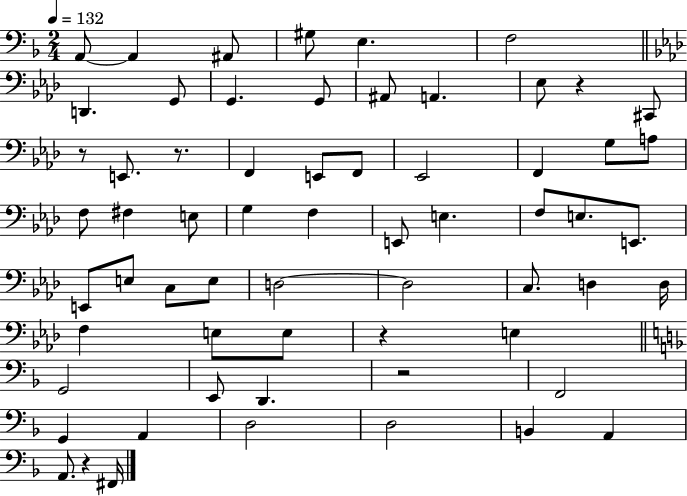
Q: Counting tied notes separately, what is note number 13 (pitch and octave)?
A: Eb3